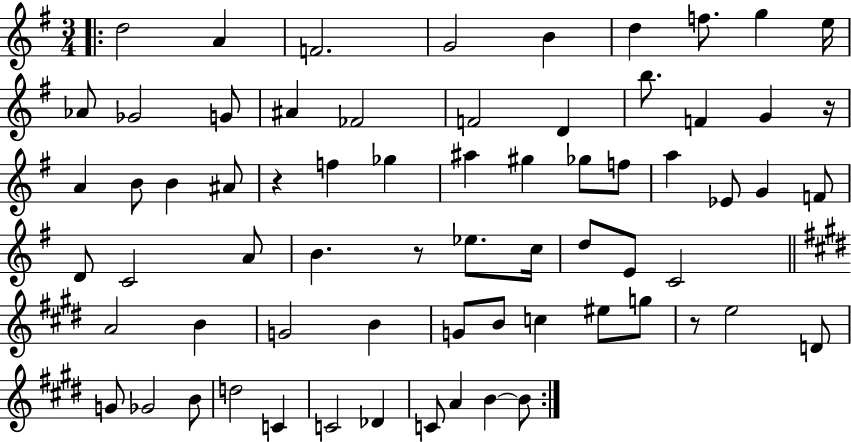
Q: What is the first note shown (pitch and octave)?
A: D5